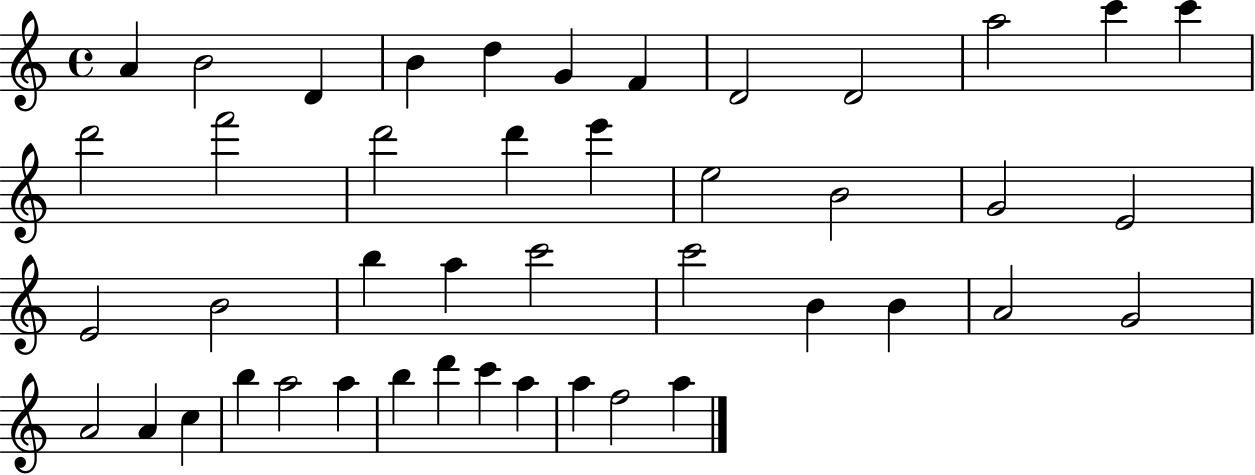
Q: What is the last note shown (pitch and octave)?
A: A5